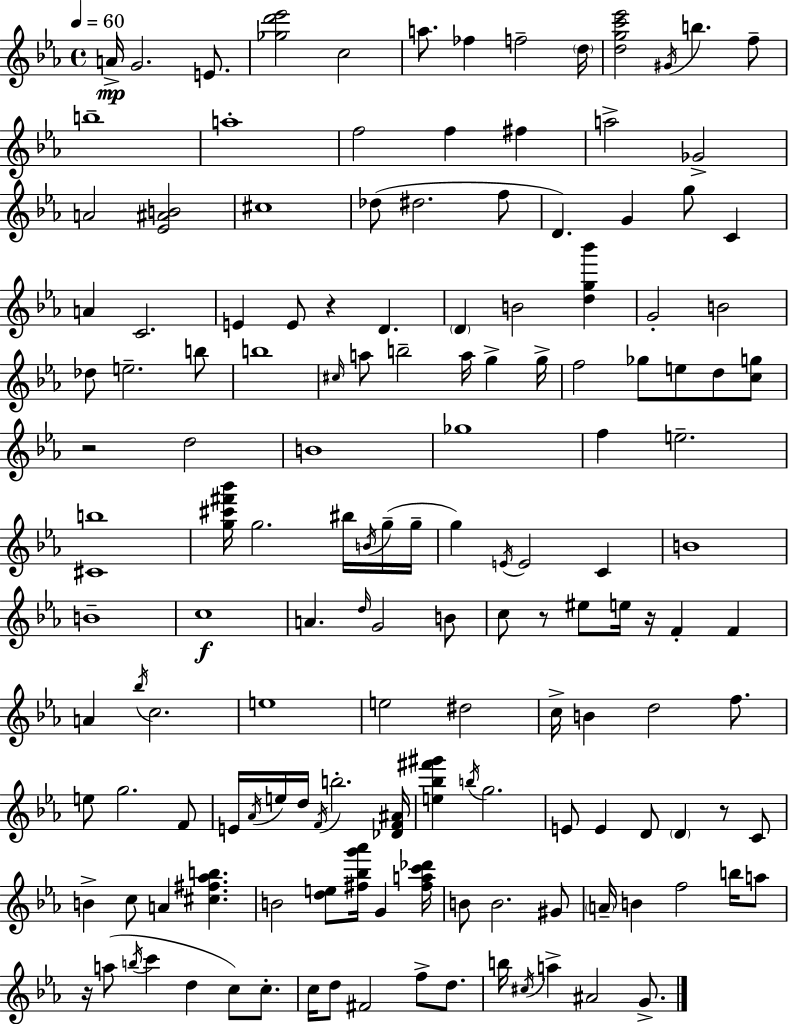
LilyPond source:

{
  \clef treble
  \time 4/4
  \defaultTimeSignature
  \key c \minor
  \tempo 4 = 60
  a'16->\mp g'2. e'8. | <ges'' d''' ees'''>2 c''2 | a''8. fes''4 f''2-- \parenthesize d''16 | <d'' g'' c''' ees'''>2 \acciaccatura { gis'16 } b''4. f''8-- | \break b''1-- | a''1-. | f''2 f''4 fis''4 | a''2-> ges'2-> | \break a'2 <ees' ais' b'>2 | cis''1 | des''8( dis''2. f''8 | d'4.) g'4 g''8 c'4 | \break a'4 c'2. | e'4 e'8 r4 d'4. | \parenthesize d'4 b'2 <d'' g'' bes'''>4 | g'2-. b'2 | \break des''8 e''2.-- b''8 | b''1 | \grace { cis''16 } a''8 b''2-- a''16 g''4-> g''16-> | f''2 ges''8 e''8 d''8 <c'' g''>8 | \break r2 d''2 | b'1 | ges''1 | f''4 e''2.-- | \break <cis' b''>1 | <g'' cis''' fis''' bes'''>16 g''2. bis''16 \acciaccatura { b'16 } g''16--( g''16-- | g''4) \acciaccatura { e'16 } e'2 c'4 | b'1 | \break b'1-- | c''1\f | a'4. \grace { d''16 } g'2 b'8 | c''8 r8 eis''8 e''16 r16 f'4-. f'4 | \break a'4 \acciaccatura { bes''16 } c''2. | e''1 | e''2 dis''2 | c''16-> b'4 d''2 f''8. | \break e''8 g''2. f'8 | e'16 \acciaccatura { aes'16 } e''16 d''16 \acciaccatura { f'16 } b''2.-. <des' f' ais'>16 | <e'' bes'' fis''' gis'''>4 \acciaccatura { b''16 } g''2. | e'8 e'4 d'8 \parenthesize d'4 r8 c'8 | \break b'4-> c''8 a'4 <cis'' fis'' aes'' b''>4. | b'2 <d'' e''>8 <fis'' bes'' g''' aes'''>16 g'4 <fis'' a'' c''' des'''>16 | b'8 b'2. gis'8 | \parenthesize a'16-- b'4 f''2 b''16 a''8 | \break r16 a''8( \acciaccatura { b''16 } c'''4 d''4 c''8) c''8.-. | c''16 d''8 fis'2 f''8-> d''8. | b''16 \acciaccatura { cis''16 } a''4-> ais'2 g'8.-> | \bar "|."
}